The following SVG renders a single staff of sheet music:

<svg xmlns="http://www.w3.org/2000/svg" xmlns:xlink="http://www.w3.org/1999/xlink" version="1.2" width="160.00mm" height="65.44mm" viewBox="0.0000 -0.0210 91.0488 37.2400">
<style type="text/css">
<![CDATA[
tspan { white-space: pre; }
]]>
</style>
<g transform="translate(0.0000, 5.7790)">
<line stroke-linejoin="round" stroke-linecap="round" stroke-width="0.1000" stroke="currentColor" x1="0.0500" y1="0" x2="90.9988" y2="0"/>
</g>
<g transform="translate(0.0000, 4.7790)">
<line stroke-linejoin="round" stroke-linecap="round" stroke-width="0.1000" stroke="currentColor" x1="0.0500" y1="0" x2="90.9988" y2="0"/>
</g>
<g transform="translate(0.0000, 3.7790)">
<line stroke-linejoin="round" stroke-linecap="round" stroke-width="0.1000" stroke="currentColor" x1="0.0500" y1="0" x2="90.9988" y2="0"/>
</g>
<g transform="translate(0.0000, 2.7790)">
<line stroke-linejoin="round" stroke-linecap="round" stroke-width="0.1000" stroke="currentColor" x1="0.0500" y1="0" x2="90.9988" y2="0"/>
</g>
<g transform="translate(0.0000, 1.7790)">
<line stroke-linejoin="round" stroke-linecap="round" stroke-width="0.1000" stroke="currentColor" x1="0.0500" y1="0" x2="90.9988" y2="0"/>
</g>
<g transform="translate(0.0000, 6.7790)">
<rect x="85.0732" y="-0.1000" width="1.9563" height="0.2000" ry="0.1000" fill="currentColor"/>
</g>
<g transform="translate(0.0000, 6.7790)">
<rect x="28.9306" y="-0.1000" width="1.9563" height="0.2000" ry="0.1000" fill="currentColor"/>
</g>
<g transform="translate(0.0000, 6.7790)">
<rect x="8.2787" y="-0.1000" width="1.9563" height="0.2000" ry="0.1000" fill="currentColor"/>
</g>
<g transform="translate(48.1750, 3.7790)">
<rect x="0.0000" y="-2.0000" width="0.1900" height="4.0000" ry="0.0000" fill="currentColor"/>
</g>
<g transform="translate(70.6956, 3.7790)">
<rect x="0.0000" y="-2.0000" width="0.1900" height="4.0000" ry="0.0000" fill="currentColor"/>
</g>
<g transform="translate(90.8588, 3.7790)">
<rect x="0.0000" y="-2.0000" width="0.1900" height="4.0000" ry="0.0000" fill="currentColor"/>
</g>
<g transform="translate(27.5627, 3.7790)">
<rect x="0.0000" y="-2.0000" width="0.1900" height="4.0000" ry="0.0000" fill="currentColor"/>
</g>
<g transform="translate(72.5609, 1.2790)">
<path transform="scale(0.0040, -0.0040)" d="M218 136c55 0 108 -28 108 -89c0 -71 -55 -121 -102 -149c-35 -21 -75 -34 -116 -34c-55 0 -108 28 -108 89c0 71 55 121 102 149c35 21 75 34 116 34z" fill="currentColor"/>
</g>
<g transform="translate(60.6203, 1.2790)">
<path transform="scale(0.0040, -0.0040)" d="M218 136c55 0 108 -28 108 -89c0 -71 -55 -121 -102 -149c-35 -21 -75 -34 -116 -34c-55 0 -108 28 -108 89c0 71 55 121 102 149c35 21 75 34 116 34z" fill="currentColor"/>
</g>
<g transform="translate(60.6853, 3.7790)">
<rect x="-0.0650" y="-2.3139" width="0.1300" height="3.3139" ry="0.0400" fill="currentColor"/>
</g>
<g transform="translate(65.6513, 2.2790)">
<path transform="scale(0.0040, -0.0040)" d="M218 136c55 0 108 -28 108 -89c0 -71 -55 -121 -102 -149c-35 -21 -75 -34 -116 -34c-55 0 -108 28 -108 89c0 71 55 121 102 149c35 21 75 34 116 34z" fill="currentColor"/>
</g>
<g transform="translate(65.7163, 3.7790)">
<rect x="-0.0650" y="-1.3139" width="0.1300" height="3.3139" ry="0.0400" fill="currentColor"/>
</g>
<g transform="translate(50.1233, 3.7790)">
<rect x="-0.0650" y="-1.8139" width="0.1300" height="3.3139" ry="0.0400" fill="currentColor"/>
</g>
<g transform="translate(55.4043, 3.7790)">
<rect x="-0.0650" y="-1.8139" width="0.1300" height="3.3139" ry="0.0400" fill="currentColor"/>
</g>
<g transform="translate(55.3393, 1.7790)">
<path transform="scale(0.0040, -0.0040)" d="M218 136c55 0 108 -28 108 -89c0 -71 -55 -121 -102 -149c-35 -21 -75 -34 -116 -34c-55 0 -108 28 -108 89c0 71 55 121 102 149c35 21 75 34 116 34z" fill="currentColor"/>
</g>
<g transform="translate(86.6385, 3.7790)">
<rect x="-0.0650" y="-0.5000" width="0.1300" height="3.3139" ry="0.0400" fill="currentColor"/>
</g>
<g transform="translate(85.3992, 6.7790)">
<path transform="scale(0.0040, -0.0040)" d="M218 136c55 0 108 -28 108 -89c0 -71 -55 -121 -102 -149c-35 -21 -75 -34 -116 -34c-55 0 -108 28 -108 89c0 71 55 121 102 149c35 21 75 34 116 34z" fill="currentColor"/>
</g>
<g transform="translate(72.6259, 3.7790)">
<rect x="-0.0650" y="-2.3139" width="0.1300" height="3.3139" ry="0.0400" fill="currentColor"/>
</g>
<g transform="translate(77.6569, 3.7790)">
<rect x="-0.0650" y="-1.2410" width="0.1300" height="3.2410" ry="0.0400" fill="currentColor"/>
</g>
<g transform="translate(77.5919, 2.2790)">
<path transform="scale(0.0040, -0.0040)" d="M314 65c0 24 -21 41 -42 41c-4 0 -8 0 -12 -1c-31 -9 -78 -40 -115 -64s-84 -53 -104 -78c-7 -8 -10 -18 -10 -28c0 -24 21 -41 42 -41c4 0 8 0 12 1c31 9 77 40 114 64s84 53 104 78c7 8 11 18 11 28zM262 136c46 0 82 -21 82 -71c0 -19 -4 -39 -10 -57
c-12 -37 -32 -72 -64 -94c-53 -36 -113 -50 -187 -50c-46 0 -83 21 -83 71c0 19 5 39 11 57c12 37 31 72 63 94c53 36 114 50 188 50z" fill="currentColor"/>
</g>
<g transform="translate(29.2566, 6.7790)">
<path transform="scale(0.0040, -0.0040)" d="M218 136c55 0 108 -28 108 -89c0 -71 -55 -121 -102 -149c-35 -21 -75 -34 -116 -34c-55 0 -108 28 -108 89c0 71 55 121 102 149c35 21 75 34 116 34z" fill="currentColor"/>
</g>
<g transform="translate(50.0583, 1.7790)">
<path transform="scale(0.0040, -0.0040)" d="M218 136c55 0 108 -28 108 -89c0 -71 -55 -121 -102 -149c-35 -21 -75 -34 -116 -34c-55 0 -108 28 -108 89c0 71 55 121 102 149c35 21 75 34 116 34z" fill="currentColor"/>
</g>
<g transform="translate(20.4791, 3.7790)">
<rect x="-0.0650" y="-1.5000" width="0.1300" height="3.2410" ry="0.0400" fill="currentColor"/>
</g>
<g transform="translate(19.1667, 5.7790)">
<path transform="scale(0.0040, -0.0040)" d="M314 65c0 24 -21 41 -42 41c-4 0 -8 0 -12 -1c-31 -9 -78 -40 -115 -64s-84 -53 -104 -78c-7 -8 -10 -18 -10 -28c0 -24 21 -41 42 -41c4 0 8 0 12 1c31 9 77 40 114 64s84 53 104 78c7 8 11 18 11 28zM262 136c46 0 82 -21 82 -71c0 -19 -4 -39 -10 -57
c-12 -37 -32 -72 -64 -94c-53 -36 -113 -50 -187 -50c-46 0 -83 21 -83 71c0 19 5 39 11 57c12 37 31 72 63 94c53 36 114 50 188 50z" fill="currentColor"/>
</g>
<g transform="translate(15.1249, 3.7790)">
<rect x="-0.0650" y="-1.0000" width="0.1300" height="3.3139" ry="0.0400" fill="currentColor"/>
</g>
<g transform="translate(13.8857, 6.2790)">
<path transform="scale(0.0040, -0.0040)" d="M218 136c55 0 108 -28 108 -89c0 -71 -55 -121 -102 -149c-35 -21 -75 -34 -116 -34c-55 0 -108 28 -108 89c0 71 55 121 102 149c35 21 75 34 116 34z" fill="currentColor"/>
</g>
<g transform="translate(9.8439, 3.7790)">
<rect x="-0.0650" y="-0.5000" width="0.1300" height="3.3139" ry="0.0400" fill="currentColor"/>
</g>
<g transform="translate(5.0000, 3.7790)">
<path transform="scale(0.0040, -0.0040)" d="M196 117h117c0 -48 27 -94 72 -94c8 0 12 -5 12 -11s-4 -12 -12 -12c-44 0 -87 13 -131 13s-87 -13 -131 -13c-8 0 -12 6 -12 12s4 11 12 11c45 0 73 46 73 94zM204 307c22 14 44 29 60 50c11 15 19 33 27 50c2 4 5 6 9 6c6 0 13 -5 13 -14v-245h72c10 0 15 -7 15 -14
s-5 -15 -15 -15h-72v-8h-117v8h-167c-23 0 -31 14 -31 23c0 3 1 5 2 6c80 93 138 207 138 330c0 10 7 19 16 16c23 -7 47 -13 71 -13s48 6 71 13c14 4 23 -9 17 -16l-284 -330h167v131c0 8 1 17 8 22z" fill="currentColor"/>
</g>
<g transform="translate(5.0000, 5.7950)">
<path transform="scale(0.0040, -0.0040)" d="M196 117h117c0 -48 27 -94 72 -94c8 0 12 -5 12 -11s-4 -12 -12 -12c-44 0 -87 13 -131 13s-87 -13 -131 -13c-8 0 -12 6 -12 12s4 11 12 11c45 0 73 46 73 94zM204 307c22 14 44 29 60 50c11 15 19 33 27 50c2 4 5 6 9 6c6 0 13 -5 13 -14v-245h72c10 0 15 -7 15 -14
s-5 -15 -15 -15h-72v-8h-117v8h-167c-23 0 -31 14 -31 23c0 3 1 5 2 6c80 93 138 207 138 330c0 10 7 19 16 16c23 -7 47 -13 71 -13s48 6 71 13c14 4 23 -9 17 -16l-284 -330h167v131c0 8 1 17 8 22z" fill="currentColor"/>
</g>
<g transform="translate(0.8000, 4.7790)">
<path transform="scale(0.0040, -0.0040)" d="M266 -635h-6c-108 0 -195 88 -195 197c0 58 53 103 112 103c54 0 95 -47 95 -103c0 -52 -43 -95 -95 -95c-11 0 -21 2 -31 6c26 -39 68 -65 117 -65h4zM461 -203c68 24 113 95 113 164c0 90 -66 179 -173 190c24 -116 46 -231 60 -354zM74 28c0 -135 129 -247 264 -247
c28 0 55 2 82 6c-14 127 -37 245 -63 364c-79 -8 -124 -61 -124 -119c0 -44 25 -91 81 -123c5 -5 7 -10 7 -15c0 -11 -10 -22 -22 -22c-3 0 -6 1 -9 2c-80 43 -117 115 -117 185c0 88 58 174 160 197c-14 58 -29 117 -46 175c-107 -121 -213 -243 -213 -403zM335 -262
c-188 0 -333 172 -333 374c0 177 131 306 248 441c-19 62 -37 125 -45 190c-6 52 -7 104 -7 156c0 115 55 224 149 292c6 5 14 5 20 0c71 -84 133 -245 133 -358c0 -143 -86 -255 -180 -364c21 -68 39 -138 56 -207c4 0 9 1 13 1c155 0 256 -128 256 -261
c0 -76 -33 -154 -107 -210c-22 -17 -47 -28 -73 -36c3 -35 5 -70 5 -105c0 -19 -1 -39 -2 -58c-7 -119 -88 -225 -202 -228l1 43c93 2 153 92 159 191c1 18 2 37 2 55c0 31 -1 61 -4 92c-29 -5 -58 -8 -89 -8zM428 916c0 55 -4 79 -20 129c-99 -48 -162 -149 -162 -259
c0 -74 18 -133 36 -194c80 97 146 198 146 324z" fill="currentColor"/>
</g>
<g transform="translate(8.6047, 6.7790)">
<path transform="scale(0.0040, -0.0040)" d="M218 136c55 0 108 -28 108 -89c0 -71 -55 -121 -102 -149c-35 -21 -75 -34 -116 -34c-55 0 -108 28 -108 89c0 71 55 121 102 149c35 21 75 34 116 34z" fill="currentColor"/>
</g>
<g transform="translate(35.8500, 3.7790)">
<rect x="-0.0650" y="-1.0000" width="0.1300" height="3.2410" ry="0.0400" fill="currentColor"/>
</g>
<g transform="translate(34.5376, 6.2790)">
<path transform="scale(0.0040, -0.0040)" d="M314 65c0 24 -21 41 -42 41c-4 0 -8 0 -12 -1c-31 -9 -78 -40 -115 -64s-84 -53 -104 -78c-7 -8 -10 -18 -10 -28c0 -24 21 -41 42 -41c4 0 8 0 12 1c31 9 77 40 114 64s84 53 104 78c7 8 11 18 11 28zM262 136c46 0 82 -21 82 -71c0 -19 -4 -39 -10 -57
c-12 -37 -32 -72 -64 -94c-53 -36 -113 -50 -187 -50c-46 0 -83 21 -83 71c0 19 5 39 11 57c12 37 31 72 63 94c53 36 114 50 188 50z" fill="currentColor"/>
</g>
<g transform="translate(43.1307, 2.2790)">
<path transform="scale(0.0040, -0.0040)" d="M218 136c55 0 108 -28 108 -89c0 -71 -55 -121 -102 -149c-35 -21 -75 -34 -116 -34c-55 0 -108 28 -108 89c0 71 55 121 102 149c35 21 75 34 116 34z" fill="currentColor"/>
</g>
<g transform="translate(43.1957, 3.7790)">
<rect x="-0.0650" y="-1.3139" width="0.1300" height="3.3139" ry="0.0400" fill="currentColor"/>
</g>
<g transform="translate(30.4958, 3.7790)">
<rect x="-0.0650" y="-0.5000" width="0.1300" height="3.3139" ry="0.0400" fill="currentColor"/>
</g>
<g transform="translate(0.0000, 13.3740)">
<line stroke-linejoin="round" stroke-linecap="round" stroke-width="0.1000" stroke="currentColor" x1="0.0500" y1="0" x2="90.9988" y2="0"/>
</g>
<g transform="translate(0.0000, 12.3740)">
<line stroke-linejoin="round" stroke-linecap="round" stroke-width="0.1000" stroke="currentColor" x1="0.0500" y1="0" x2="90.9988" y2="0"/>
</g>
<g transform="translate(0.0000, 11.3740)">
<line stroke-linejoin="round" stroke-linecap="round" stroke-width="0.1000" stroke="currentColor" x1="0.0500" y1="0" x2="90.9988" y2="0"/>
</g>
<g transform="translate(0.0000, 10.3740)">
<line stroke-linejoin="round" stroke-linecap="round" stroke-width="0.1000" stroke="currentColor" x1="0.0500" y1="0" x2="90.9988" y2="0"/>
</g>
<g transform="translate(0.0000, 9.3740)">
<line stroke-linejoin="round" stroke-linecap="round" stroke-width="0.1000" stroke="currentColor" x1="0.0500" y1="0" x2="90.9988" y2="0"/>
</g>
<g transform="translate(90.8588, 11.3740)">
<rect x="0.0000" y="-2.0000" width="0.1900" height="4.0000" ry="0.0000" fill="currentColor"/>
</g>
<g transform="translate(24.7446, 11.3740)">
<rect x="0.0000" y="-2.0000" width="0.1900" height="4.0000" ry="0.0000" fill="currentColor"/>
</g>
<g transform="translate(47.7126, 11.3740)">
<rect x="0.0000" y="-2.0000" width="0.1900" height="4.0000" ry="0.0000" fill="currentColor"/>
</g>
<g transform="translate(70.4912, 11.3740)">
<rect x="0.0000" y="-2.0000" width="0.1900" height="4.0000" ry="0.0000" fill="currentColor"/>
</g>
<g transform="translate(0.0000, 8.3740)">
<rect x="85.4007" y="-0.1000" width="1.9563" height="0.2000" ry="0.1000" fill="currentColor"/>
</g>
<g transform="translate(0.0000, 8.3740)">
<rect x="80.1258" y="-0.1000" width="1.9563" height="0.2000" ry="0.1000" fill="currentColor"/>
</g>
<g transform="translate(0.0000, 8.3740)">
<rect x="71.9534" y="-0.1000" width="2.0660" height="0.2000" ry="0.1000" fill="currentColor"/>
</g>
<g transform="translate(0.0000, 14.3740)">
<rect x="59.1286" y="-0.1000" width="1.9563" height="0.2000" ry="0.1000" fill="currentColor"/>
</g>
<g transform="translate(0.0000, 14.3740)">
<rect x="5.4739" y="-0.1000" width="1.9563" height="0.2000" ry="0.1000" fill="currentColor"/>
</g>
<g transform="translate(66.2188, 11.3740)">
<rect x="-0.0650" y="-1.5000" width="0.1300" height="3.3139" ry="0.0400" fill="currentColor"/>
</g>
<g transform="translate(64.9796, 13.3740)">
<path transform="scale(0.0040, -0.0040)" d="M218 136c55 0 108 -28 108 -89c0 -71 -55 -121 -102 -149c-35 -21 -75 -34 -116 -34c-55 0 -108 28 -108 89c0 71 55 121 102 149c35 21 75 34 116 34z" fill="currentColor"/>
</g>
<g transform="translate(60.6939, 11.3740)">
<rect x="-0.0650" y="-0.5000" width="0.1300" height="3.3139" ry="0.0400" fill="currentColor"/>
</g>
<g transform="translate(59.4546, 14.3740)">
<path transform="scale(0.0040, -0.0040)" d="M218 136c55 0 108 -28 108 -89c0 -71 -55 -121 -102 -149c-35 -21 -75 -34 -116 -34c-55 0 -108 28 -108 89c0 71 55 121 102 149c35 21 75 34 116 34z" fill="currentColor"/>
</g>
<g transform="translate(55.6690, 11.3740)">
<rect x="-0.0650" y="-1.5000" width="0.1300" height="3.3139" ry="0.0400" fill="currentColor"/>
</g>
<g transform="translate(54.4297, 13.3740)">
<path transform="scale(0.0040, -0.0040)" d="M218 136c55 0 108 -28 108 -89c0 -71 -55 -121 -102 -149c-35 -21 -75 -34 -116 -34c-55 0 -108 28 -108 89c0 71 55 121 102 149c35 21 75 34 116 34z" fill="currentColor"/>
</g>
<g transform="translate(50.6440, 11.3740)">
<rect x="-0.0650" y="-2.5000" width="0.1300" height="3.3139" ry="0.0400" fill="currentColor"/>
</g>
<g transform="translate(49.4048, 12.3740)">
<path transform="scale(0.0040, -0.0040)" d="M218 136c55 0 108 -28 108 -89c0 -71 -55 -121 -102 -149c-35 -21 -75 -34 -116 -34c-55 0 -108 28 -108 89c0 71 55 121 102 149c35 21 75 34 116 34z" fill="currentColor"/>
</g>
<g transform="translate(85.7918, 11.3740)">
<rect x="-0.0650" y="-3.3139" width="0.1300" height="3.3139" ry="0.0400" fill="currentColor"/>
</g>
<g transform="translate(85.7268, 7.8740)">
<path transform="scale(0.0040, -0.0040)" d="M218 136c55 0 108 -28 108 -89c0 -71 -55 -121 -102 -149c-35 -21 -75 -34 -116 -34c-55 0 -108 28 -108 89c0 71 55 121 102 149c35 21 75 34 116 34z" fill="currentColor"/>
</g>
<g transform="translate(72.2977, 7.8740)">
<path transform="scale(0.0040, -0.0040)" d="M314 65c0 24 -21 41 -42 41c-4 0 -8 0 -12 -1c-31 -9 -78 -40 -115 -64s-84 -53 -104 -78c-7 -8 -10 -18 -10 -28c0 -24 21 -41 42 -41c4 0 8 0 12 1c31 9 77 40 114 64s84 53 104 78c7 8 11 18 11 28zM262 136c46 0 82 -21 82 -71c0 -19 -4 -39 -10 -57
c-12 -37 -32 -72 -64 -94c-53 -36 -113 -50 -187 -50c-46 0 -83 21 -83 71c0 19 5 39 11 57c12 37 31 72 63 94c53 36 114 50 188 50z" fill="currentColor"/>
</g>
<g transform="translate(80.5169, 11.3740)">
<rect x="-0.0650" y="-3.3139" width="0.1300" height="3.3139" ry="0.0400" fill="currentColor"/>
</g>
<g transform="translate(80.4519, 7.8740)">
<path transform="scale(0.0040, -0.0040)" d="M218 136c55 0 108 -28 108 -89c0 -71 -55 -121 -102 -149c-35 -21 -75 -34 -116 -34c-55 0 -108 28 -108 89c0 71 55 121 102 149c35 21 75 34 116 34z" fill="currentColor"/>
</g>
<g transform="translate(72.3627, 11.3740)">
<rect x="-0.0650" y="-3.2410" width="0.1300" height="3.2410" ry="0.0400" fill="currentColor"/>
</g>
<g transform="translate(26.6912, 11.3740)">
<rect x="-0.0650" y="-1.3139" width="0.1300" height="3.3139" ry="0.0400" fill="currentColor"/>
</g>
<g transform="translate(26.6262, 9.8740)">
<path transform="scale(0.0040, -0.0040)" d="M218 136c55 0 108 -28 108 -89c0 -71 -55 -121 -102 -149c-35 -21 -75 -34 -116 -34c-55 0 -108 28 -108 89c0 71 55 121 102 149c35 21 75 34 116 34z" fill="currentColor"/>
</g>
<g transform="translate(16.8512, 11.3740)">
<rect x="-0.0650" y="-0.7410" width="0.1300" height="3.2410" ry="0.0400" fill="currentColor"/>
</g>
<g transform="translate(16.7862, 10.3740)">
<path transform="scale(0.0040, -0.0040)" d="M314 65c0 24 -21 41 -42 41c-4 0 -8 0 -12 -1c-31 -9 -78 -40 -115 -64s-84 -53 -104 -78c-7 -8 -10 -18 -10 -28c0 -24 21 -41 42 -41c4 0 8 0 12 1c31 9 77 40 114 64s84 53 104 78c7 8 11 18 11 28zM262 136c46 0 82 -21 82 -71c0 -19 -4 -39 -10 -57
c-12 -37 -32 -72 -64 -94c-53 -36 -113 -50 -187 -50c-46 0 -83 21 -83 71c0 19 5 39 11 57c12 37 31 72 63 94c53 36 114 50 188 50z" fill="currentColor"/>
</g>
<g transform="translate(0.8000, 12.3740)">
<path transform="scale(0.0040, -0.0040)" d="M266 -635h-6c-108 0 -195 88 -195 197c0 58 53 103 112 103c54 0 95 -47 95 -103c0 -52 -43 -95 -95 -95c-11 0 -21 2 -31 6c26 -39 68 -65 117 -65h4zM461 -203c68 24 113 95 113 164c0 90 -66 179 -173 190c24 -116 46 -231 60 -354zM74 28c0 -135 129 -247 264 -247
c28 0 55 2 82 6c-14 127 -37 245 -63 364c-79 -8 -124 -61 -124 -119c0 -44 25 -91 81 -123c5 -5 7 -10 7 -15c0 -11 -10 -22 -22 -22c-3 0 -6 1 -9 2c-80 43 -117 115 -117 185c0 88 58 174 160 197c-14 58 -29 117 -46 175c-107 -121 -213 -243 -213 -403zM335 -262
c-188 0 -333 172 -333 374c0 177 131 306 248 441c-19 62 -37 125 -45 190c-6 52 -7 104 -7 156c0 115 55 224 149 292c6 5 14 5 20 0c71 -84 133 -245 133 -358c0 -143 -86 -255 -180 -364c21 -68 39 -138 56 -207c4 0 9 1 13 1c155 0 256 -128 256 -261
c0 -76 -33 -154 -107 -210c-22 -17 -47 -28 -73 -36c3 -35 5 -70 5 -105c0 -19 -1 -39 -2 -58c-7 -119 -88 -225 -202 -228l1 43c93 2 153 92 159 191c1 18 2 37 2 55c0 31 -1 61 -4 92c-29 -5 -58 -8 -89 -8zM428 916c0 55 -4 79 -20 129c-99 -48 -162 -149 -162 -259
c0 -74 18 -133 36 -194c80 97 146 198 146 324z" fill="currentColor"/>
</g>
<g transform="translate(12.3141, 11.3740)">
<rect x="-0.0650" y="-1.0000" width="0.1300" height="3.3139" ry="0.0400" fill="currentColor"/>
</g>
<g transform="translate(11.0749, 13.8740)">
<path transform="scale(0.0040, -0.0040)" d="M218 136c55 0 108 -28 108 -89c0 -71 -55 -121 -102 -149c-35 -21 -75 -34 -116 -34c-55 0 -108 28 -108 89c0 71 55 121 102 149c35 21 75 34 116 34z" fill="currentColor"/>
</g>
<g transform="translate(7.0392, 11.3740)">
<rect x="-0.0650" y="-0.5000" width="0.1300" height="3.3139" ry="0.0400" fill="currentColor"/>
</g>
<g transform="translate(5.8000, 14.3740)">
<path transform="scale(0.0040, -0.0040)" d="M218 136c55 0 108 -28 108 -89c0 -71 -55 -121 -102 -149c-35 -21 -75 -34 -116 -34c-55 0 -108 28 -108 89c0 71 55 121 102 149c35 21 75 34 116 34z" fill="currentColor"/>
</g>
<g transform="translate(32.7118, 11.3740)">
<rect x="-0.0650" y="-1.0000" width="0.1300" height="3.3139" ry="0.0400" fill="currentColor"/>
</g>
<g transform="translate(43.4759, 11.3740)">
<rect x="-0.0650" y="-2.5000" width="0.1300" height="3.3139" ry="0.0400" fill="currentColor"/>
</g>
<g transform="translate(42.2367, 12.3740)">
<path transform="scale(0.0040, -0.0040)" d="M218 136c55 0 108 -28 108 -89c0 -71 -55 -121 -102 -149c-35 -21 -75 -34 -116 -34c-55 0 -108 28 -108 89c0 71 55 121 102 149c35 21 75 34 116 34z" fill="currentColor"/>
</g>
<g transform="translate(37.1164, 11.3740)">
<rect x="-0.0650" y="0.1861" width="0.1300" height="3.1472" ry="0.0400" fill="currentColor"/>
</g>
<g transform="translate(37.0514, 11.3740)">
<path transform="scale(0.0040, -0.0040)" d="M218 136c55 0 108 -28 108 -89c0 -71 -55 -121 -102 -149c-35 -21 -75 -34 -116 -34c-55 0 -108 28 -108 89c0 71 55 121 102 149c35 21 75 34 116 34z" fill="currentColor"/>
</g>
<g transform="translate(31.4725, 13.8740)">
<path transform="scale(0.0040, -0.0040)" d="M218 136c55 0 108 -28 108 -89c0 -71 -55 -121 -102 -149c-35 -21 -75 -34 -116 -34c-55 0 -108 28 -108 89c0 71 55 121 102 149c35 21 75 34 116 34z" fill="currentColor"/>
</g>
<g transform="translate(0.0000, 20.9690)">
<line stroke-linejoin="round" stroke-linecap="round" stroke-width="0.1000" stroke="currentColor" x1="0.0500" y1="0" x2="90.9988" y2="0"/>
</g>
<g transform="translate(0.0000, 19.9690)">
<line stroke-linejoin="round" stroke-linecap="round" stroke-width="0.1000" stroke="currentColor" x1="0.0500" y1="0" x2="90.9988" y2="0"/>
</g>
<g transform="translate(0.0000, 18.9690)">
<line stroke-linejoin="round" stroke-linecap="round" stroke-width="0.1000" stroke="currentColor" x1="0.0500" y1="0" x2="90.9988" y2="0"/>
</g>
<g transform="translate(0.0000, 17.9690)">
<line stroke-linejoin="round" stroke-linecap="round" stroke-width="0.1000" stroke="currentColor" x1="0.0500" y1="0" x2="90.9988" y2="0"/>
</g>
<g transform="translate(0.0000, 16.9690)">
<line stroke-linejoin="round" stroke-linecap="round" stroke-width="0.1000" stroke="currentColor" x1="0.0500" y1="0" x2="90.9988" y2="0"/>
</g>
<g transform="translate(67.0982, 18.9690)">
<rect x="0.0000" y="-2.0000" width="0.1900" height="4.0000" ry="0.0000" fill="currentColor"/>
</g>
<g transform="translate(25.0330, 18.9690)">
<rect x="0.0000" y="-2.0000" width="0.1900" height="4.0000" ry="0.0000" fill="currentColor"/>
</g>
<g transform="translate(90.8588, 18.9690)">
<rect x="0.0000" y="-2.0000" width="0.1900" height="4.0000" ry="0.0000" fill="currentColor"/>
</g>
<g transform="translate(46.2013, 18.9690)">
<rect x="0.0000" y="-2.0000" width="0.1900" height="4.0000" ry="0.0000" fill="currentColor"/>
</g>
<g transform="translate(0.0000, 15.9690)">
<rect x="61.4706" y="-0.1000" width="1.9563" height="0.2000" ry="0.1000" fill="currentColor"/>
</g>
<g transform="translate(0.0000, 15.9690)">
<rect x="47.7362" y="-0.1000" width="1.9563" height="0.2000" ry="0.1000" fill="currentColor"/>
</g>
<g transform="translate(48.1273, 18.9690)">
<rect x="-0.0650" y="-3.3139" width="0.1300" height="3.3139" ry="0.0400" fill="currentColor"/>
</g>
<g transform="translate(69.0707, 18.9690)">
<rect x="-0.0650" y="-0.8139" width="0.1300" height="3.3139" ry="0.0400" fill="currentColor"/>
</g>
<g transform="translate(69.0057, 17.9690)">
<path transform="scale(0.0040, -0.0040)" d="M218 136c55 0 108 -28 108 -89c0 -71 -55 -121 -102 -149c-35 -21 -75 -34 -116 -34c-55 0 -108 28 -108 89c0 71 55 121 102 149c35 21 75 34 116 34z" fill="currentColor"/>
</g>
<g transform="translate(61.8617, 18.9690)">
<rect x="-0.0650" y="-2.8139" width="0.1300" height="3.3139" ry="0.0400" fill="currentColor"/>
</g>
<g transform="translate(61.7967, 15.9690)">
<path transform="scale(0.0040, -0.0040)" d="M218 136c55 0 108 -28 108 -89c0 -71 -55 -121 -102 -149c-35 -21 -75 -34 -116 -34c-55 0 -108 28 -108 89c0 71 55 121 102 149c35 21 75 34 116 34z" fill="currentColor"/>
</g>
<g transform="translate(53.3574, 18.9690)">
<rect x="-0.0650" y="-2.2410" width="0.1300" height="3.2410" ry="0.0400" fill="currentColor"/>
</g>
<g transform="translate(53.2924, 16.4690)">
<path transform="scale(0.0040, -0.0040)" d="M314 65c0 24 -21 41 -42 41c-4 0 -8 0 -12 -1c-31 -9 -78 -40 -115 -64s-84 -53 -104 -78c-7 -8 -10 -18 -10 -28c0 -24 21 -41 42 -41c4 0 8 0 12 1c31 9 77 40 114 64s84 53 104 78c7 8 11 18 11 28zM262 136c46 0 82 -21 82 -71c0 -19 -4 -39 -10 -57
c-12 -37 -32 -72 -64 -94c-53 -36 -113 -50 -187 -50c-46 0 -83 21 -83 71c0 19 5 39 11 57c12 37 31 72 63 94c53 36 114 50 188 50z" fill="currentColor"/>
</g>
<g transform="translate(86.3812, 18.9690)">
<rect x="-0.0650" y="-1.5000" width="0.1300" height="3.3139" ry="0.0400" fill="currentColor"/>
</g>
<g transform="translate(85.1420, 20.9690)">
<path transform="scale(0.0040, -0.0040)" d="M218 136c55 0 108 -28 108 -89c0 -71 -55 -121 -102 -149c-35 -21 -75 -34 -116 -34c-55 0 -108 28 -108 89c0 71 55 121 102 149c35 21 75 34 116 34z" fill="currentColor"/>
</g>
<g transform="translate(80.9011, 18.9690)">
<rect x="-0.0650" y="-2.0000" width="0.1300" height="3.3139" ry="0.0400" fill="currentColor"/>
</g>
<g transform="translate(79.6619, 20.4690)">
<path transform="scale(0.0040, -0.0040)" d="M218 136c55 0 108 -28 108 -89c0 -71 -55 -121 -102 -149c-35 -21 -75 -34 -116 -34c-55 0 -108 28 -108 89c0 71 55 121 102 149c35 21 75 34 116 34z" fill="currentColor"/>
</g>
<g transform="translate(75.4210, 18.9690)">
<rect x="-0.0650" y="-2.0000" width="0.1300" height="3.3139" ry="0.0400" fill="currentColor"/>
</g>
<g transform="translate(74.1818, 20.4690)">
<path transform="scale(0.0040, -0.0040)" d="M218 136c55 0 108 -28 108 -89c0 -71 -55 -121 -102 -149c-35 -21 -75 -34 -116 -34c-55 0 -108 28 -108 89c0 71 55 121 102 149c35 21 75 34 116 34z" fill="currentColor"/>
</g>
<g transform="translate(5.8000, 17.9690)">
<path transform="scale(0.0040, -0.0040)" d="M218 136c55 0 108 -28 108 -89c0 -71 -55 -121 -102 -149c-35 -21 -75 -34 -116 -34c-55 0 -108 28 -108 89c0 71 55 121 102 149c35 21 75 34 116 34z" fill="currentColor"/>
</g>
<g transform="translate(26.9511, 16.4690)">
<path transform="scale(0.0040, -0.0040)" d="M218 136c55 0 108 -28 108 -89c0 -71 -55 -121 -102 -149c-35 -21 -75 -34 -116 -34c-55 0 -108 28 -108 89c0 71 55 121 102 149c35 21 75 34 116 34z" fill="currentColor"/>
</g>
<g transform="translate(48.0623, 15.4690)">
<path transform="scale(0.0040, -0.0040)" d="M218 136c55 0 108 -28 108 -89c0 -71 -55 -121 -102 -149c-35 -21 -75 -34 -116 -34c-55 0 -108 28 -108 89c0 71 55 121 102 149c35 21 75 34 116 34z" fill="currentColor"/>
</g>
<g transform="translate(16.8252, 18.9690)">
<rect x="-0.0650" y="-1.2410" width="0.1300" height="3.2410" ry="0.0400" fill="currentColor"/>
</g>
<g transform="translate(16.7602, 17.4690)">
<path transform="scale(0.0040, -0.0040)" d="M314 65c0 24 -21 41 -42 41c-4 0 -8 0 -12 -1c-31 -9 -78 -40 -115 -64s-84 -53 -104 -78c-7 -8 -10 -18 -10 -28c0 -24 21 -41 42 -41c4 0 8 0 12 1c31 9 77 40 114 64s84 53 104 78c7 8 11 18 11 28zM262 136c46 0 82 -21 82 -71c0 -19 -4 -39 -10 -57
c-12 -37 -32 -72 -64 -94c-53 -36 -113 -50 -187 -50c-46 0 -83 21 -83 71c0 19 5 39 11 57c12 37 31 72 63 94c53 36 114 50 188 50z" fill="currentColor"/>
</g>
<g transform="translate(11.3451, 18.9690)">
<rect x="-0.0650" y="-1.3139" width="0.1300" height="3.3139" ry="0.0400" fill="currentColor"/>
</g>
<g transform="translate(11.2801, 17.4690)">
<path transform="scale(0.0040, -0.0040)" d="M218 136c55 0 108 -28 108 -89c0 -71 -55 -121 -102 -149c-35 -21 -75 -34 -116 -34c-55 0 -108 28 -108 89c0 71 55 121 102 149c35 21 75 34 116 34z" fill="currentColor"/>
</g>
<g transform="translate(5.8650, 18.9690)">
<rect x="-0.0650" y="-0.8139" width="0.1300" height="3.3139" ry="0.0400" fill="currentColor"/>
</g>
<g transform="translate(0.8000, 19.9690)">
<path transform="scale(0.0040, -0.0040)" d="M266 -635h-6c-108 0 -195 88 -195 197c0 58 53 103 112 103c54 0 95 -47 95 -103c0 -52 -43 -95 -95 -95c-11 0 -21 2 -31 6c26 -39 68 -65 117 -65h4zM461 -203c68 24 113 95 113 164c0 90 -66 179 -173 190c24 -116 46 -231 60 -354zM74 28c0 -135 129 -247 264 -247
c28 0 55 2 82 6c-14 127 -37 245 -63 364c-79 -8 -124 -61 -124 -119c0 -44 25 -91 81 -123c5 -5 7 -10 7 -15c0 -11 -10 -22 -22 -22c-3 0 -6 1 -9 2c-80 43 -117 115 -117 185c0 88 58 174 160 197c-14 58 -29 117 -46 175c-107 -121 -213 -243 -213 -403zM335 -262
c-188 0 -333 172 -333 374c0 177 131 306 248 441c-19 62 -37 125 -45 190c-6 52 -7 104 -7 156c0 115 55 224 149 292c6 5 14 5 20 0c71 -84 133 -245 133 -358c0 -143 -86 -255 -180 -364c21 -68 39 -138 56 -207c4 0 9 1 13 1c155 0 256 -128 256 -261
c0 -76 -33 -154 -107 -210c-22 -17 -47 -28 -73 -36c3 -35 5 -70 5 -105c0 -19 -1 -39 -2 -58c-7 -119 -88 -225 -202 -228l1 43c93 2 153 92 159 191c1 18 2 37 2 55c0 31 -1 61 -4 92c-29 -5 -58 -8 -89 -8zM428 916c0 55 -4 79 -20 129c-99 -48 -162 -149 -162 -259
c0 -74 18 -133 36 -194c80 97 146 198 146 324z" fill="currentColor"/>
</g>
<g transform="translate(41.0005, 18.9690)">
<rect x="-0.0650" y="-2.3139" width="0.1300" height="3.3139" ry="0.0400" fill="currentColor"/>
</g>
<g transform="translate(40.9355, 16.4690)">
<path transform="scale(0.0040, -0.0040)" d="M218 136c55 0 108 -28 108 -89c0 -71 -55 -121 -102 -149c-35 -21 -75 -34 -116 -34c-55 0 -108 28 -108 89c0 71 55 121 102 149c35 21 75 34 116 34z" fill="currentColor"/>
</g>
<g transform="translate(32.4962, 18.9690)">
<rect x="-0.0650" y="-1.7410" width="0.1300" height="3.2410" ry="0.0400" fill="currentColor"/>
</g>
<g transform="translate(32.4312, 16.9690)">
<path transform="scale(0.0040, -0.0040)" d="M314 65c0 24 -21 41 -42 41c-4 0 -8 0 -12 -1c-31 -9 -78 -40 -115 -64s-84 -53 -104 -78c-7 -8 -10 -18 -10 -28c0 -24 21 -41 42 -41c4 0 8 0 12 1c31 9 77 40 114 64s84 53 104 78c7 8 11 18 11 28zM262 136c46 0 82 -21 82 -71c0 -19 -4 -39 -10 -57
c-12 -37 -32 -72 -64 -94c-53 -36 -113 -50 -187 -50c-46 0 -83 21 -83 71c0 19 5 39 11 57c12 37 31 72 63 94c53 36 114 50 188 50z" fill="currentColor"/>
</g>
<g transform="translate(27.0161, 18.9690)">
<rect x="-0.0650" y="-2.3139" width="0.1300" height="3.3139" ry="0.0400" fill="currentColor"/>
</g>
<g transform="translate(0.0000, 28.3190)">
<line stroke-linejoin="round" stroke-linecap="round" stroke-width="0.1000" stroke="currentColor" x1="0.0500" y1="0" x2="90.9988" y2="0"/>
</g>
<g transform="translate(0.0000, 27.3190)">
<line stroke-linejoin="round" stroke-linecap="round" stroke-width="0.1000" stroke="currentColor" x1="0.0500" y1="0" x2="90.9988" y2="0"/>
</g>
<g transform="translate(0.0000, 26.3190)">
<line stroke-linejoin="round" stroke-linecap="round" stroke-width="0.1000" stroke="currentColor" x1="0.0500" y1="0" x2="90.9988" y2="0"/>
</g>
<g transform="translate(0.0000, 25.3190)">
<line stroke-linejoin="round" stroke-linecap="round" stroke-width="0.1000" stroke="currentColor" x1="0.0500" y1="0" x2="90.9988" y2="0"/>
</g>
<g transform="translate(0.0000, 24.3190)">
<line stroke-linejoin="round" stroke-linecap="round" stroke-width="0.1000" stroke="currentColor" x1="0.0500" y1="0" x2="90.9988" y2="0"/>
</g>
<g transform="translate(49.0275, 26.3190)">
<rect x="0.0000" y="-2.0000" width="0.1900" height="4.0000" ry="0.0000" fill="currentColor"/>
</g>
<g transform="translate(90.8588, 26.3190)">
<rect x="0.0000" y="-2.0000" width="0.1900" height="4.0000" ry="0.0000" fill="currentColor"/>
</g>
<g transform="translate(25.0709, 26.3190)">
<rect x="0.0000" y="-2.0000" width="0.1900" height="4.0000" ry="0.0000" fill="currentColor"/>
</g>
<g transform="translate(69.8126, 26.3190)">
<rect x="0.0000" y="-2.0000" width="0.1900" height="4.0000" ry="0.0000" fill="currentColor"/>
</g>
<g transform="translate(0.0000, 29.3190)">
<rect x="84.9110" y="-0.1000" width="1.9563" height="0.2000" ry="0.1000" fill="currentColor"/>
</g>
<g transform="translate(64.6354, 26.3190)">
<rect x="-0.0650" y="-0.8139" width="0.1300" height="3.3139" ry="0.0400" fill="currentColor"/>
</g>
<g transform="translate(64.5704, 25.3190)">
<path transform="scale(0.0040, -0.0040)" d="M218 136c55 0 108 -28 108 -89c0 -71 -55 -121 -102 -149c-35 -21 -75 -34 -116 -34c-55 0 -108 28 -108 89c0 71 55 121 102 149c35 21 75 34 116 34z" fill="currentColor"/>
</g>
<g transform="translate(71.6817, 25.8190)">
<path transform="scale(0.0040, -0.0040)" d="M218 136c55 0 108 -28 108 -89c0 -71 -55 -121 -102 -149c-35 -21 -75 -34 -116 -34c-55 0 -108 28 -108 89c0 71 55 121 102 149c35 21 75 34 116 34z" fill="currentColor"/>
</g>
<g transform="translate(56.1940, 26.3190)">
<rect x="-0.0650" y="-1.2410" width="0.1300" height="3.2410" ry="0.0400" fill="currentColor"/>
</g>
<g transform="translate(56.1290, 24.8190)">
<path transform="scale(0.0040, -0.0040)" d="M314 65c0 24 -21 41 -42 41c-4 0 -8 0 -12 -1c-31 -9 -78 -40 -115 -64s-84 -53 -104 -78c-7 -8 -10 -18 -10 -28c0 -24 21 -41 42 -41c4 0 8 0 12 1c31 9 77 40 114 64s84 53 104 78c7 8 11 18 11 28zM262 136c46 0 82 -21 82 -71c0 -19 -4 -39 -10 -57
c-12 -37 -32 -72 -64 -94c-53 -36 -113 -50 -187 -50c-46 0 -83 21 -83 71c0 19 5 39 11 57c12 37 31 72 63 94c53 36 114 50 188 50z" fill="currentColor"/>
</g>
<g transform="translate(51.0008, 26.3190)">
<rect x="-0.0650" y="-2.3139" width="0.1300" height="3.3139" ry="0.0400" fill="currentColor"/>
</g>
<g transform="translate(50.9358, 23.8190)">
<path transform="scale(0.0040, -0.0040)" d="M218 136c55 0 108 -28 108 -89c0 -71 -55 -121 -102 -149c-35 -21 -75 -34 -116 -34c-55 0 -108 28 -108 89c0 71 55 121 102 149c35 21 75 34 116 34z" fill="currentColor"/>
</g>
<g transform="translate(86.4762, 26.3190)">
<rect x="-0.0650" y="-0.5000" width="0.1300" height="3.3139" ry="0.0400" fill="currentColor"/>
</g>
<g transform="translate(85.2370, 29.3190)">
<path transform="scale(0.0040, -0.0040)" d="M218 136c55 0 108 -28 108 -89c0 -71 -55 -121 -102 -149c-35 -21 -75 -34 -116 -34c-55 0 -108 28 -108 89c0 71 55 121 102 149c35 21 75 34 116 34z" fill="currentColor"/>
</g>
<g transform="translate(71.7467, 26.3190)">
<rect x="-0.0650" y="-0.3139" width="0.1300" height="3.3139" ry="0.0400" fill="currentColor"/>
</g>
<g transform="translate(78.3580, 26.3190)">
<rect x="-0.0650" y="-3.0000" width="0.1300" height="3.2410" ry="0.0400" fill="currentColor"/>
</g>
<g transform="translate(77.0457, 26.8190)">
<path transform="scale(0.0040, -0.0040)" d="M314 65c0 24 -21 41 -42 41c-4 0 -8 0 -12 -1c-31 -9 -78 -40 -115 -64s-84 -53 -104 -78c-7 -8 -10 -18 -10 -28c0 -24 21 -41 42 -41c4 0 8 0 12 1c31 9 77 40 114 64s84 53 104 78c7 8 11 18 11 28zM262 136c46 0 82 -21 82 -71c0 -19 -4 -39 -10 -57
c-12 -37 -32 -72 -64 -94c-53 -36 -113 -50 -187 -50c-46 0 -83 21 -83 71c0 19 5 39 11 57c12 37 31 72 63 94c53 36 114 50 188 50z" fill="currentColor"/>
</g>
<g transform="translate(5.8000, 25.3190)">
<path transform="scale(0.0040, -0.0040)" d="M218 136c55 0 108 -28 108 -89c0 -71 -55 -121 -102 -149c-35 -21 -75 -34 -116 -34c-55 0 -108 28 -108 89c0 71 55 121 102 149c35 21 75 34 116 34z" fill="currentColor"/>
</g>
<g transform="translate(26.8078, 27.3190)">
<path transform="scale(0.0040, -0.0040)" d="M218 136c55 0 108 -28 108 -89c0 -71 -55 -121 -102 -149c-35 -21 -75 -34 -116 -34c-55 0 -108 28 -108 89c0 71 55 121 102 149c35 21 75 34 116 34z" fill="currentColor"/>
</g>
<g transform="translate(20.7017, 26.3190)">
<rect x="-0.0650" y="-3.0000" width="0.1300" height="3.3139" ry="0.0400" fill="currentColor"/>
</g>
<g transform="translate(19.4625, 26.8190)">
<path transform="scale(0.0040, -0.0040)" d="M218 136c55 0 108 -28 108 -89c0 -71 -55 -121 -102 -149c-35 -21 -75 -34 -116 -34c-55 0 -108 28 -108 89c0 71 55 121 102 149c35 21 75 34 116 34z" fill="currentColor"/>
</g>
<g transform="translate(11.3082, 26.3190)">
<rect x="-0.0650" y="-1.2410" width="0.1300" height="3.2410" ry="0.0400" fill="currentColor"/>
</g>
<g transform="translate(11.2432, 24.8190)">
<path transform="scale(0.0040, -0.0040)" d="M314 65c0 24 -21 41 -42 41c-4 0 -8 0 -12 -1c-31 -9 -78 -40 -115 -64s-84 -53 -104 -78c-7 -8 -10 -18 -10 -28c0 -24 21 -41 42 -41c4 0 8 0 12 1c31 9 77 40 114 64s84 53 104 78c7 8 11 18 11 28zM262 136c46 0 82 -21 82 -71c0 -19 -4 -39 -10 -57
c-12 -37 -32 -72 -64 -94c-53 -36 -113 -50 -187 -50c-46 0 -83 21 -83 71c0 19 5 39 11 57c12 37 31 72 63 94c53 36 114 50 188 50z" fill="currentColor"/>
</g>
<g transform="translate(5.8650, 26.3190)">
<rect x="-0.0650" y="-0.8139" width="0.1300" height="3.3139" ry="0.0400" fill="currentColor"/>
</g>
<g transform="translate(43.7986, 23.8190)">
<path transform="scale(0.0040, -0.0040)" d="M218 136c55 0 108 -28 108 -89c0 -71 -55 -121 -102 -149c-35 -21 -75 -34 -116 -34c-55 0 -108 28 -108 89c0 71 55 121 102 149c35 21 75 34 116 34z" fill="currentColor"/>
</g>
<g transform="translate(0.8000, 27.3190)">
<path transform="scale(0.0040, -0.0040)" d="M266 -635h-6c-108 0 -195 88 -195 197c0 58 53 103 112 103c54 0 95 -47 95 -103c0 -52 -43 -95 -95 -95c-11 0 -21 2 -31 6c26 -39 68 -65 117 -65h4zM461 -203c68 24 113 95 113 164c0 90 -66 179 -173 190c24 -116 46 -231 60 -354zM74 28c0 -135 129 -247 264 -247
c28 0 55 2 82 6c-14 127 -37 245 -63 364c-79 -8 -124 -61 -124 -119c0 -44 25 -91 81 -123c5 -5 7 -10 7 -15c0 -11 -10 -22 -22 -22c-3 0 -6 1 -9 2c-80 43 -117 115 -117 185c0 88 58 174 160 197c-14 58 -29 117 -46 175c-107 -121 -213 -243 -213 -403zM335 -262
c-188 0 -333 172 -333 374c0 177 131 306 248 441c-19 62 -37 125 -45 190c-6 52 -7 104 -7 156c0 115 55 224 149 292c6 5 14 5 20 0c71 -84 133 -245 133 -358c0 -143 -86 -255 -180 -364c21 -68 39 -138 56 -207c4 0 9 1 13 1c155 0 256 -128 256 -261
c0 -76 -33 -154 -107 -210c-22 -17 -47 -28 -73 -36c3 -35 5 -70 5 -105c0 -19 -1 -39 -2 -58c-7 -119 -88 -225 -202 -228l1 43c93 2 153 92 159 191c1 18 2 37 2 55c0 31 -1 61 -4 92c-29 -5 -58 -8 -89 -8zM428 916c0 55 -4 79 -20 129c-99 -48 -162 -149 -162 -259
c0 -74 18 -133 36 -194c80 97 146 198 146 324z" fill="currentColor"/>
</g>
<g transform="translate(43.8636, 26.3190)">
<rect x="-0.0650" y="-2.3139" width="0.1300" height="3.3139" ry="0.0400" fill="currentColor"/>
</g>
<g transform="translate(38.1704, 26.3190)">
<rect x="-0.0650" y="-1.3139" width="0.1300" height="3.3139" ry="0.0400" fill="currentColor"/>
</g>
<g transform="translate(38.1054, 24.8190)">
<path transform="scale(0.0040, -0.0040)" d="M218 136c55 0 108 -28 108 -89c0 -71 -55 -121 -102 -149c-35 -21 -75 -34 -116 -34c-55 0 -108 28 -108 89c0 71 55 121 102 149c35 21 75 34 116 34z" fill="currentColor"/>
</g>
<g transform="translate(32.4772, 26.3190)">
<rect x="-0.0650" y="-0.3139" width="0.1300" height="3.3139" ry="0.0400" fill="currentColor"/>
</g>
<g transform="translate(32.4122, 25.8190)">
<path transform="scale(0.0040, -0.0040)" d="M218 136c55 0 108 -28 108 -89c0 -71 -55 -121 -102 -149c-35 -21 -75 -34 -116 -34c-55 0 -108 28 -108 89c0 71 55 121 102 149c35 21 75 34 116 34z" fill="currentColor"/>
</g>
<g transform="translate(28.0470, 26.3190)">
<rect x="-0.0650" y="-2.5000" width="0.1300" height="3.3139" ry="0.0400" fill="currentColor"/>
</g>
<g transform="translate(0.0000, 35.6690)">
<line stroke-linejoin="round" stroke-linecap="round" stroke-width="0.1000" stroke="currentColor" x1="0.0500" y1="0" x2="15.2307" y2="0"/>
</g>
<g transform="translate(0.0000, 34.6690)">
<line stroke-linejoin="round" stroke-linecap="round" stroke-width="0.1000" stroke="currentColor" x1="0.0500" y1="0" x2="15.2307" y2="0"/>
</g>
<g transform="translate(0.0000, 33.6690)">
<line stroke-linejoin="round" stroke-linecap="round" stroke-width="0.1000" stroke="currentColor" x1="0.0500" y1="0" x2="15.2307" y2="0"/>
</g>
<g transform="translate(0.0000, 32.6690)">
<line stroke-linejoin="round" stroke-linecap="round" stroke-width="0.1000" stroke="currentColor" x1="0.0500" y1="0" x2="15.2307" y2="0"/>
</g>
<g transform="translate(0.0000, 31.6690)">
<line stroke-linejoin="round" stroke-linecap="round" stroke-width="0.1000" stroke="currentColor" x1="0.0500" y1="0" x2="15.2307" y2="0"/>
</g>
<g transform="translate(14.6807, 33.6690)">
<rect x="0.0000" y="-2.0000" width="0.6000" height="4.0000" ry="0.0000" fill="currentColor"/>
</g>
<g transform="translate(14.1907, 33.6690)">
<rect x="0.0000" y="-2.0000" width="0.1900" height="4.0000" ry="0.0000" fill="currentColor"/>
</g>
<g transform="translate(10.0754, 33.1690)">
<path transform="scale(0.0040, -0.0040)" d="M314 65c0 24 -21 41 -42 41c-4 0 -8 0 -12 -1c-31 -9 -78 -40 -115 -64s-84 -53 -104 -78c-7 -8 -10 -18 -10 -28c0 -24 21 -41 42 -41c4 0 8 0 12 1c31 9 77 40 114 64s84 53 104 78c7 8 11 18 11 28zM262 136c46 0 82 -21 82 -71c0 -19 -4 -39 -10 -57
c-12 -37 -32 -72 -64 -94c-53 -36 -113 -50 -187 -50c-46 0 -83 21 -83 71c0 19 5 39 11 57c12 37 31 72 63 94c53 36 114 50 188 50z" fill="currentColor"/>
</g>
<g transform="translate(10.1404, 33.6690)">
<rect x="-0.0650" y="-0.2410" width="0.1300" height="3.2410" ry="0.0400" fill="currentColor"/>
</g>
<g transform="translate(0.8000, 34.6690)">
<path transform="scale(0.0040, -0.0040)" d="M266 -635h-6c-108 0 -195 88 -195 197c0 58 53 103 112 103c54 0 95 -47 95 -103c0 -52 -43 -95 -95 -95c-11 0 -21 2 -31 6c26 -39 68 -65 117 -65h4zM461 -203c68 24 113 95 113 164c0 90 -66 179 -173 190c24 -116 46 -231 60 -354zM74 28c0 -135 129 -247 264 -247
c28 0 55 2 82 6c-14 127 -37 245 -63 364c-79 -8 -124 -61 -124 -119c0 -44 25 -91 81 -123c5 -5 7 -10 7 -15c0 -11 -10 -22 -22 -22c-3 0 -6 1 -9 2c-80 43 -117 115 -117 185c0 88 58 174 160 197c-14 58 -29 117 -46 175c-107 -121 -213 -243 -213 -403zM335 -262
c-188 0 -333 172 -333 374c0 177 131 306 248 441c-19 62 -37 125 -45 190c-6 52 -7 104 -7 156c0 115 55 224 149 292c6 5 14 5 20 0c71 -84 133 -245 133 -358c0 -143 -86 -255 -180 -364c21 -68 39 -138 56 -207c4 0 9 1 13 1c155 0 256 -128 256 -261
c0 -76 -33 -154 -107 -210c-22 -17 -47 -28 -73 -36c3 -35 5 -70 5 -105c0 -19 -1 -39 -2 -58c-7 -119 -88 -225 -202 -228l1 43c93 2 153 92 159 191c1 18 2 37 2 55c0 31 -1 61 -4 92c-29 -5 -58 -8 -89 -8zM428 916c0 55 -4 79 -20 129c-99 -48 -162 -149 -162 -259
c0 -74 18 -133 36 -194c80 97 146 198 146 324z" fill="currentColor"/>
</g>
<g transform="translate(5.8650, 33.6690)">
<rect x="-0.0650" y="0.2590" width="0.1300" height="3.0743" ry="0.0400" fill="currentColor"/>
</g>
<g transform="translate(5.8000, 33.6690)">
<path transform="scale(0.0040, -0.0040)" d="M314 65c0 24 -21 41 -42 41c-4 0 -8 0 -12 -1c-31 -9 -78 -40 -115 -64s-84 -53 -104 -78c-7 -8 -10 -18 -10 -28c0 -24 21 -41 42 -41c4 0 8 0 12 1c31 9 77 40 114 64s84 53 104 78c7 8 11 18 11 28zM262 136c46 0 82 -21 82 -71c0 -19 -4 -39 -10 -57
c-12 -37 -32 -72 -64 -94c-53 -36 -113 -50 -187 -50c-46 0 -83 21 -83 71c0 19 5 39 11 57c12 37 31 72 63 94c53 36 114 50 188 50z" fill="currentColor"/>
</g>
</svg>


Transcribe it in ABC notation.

X:1
T:
M:4/4
L:1/8
K:C
C2 D2 E4 | C2 D4 e2 | f2 f2 g2 e2 | g2 e4 C2 |
C2 D2 d4 | e2 D2 B2 G2 | G2 E2 C2 E2 | b4 b2 b2 |
d2 e2 e4 | g2 f4 g2 | b2 g4 a2 | d2 F2 F2 E2 |
d2 e4 A2 | G2 c2 e2 g2 | g2 e4 d2 | c2 A4 C2 |
B4 c4 |]